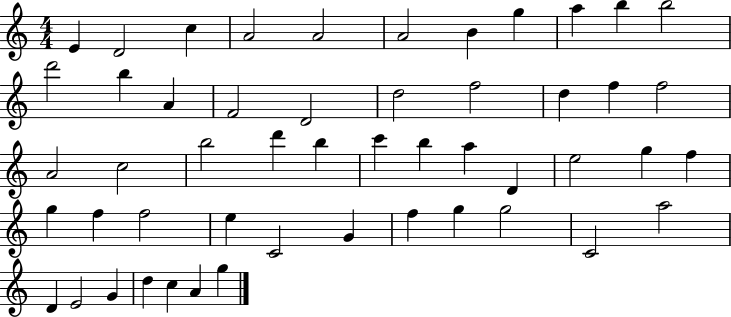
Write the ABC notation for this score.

X:1
T:
M:4/4
L:1/8
K:C
E2 D4 c2 | A4 A4 | A4 B2 g2 | a2 b2 b4 |
d'4 b2 A2 | F4 D4 | d4 f4 | d2 f2 f4 |
A4 c4 | b4 d'2 b2 | c'2 b2 a2 D2 | e4 g2 f2 |
g2 f2 f4 | e2 C4 G2 | f2 g2 g4 | C4 a4 |
D2 E4 G2 | d2 c2 A2 g2 |]